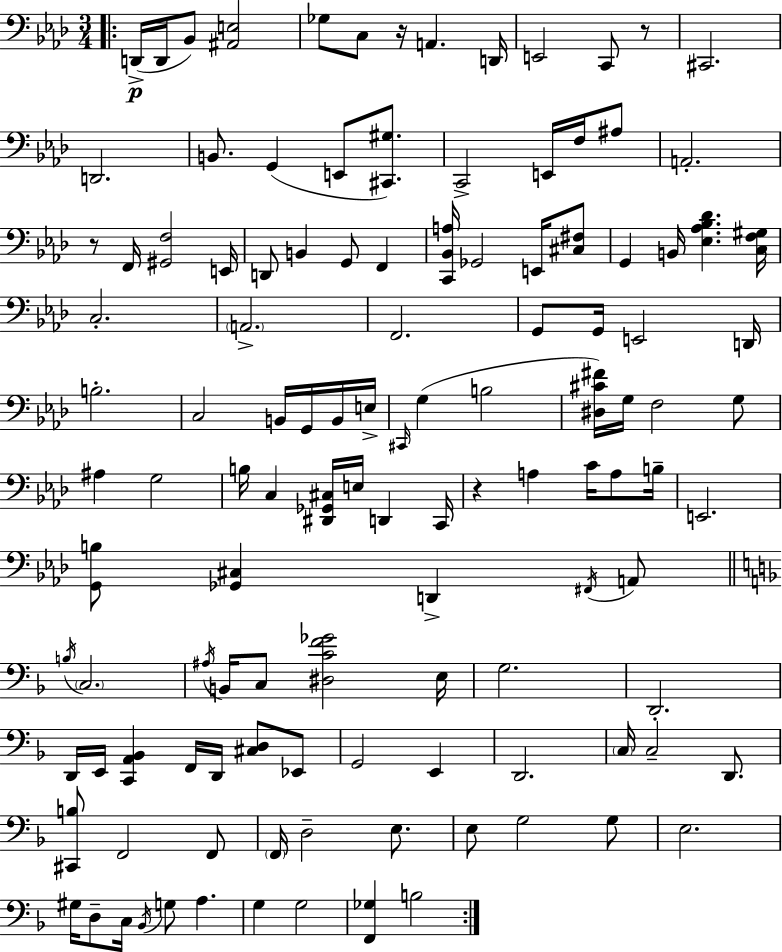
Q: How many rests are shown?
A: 4